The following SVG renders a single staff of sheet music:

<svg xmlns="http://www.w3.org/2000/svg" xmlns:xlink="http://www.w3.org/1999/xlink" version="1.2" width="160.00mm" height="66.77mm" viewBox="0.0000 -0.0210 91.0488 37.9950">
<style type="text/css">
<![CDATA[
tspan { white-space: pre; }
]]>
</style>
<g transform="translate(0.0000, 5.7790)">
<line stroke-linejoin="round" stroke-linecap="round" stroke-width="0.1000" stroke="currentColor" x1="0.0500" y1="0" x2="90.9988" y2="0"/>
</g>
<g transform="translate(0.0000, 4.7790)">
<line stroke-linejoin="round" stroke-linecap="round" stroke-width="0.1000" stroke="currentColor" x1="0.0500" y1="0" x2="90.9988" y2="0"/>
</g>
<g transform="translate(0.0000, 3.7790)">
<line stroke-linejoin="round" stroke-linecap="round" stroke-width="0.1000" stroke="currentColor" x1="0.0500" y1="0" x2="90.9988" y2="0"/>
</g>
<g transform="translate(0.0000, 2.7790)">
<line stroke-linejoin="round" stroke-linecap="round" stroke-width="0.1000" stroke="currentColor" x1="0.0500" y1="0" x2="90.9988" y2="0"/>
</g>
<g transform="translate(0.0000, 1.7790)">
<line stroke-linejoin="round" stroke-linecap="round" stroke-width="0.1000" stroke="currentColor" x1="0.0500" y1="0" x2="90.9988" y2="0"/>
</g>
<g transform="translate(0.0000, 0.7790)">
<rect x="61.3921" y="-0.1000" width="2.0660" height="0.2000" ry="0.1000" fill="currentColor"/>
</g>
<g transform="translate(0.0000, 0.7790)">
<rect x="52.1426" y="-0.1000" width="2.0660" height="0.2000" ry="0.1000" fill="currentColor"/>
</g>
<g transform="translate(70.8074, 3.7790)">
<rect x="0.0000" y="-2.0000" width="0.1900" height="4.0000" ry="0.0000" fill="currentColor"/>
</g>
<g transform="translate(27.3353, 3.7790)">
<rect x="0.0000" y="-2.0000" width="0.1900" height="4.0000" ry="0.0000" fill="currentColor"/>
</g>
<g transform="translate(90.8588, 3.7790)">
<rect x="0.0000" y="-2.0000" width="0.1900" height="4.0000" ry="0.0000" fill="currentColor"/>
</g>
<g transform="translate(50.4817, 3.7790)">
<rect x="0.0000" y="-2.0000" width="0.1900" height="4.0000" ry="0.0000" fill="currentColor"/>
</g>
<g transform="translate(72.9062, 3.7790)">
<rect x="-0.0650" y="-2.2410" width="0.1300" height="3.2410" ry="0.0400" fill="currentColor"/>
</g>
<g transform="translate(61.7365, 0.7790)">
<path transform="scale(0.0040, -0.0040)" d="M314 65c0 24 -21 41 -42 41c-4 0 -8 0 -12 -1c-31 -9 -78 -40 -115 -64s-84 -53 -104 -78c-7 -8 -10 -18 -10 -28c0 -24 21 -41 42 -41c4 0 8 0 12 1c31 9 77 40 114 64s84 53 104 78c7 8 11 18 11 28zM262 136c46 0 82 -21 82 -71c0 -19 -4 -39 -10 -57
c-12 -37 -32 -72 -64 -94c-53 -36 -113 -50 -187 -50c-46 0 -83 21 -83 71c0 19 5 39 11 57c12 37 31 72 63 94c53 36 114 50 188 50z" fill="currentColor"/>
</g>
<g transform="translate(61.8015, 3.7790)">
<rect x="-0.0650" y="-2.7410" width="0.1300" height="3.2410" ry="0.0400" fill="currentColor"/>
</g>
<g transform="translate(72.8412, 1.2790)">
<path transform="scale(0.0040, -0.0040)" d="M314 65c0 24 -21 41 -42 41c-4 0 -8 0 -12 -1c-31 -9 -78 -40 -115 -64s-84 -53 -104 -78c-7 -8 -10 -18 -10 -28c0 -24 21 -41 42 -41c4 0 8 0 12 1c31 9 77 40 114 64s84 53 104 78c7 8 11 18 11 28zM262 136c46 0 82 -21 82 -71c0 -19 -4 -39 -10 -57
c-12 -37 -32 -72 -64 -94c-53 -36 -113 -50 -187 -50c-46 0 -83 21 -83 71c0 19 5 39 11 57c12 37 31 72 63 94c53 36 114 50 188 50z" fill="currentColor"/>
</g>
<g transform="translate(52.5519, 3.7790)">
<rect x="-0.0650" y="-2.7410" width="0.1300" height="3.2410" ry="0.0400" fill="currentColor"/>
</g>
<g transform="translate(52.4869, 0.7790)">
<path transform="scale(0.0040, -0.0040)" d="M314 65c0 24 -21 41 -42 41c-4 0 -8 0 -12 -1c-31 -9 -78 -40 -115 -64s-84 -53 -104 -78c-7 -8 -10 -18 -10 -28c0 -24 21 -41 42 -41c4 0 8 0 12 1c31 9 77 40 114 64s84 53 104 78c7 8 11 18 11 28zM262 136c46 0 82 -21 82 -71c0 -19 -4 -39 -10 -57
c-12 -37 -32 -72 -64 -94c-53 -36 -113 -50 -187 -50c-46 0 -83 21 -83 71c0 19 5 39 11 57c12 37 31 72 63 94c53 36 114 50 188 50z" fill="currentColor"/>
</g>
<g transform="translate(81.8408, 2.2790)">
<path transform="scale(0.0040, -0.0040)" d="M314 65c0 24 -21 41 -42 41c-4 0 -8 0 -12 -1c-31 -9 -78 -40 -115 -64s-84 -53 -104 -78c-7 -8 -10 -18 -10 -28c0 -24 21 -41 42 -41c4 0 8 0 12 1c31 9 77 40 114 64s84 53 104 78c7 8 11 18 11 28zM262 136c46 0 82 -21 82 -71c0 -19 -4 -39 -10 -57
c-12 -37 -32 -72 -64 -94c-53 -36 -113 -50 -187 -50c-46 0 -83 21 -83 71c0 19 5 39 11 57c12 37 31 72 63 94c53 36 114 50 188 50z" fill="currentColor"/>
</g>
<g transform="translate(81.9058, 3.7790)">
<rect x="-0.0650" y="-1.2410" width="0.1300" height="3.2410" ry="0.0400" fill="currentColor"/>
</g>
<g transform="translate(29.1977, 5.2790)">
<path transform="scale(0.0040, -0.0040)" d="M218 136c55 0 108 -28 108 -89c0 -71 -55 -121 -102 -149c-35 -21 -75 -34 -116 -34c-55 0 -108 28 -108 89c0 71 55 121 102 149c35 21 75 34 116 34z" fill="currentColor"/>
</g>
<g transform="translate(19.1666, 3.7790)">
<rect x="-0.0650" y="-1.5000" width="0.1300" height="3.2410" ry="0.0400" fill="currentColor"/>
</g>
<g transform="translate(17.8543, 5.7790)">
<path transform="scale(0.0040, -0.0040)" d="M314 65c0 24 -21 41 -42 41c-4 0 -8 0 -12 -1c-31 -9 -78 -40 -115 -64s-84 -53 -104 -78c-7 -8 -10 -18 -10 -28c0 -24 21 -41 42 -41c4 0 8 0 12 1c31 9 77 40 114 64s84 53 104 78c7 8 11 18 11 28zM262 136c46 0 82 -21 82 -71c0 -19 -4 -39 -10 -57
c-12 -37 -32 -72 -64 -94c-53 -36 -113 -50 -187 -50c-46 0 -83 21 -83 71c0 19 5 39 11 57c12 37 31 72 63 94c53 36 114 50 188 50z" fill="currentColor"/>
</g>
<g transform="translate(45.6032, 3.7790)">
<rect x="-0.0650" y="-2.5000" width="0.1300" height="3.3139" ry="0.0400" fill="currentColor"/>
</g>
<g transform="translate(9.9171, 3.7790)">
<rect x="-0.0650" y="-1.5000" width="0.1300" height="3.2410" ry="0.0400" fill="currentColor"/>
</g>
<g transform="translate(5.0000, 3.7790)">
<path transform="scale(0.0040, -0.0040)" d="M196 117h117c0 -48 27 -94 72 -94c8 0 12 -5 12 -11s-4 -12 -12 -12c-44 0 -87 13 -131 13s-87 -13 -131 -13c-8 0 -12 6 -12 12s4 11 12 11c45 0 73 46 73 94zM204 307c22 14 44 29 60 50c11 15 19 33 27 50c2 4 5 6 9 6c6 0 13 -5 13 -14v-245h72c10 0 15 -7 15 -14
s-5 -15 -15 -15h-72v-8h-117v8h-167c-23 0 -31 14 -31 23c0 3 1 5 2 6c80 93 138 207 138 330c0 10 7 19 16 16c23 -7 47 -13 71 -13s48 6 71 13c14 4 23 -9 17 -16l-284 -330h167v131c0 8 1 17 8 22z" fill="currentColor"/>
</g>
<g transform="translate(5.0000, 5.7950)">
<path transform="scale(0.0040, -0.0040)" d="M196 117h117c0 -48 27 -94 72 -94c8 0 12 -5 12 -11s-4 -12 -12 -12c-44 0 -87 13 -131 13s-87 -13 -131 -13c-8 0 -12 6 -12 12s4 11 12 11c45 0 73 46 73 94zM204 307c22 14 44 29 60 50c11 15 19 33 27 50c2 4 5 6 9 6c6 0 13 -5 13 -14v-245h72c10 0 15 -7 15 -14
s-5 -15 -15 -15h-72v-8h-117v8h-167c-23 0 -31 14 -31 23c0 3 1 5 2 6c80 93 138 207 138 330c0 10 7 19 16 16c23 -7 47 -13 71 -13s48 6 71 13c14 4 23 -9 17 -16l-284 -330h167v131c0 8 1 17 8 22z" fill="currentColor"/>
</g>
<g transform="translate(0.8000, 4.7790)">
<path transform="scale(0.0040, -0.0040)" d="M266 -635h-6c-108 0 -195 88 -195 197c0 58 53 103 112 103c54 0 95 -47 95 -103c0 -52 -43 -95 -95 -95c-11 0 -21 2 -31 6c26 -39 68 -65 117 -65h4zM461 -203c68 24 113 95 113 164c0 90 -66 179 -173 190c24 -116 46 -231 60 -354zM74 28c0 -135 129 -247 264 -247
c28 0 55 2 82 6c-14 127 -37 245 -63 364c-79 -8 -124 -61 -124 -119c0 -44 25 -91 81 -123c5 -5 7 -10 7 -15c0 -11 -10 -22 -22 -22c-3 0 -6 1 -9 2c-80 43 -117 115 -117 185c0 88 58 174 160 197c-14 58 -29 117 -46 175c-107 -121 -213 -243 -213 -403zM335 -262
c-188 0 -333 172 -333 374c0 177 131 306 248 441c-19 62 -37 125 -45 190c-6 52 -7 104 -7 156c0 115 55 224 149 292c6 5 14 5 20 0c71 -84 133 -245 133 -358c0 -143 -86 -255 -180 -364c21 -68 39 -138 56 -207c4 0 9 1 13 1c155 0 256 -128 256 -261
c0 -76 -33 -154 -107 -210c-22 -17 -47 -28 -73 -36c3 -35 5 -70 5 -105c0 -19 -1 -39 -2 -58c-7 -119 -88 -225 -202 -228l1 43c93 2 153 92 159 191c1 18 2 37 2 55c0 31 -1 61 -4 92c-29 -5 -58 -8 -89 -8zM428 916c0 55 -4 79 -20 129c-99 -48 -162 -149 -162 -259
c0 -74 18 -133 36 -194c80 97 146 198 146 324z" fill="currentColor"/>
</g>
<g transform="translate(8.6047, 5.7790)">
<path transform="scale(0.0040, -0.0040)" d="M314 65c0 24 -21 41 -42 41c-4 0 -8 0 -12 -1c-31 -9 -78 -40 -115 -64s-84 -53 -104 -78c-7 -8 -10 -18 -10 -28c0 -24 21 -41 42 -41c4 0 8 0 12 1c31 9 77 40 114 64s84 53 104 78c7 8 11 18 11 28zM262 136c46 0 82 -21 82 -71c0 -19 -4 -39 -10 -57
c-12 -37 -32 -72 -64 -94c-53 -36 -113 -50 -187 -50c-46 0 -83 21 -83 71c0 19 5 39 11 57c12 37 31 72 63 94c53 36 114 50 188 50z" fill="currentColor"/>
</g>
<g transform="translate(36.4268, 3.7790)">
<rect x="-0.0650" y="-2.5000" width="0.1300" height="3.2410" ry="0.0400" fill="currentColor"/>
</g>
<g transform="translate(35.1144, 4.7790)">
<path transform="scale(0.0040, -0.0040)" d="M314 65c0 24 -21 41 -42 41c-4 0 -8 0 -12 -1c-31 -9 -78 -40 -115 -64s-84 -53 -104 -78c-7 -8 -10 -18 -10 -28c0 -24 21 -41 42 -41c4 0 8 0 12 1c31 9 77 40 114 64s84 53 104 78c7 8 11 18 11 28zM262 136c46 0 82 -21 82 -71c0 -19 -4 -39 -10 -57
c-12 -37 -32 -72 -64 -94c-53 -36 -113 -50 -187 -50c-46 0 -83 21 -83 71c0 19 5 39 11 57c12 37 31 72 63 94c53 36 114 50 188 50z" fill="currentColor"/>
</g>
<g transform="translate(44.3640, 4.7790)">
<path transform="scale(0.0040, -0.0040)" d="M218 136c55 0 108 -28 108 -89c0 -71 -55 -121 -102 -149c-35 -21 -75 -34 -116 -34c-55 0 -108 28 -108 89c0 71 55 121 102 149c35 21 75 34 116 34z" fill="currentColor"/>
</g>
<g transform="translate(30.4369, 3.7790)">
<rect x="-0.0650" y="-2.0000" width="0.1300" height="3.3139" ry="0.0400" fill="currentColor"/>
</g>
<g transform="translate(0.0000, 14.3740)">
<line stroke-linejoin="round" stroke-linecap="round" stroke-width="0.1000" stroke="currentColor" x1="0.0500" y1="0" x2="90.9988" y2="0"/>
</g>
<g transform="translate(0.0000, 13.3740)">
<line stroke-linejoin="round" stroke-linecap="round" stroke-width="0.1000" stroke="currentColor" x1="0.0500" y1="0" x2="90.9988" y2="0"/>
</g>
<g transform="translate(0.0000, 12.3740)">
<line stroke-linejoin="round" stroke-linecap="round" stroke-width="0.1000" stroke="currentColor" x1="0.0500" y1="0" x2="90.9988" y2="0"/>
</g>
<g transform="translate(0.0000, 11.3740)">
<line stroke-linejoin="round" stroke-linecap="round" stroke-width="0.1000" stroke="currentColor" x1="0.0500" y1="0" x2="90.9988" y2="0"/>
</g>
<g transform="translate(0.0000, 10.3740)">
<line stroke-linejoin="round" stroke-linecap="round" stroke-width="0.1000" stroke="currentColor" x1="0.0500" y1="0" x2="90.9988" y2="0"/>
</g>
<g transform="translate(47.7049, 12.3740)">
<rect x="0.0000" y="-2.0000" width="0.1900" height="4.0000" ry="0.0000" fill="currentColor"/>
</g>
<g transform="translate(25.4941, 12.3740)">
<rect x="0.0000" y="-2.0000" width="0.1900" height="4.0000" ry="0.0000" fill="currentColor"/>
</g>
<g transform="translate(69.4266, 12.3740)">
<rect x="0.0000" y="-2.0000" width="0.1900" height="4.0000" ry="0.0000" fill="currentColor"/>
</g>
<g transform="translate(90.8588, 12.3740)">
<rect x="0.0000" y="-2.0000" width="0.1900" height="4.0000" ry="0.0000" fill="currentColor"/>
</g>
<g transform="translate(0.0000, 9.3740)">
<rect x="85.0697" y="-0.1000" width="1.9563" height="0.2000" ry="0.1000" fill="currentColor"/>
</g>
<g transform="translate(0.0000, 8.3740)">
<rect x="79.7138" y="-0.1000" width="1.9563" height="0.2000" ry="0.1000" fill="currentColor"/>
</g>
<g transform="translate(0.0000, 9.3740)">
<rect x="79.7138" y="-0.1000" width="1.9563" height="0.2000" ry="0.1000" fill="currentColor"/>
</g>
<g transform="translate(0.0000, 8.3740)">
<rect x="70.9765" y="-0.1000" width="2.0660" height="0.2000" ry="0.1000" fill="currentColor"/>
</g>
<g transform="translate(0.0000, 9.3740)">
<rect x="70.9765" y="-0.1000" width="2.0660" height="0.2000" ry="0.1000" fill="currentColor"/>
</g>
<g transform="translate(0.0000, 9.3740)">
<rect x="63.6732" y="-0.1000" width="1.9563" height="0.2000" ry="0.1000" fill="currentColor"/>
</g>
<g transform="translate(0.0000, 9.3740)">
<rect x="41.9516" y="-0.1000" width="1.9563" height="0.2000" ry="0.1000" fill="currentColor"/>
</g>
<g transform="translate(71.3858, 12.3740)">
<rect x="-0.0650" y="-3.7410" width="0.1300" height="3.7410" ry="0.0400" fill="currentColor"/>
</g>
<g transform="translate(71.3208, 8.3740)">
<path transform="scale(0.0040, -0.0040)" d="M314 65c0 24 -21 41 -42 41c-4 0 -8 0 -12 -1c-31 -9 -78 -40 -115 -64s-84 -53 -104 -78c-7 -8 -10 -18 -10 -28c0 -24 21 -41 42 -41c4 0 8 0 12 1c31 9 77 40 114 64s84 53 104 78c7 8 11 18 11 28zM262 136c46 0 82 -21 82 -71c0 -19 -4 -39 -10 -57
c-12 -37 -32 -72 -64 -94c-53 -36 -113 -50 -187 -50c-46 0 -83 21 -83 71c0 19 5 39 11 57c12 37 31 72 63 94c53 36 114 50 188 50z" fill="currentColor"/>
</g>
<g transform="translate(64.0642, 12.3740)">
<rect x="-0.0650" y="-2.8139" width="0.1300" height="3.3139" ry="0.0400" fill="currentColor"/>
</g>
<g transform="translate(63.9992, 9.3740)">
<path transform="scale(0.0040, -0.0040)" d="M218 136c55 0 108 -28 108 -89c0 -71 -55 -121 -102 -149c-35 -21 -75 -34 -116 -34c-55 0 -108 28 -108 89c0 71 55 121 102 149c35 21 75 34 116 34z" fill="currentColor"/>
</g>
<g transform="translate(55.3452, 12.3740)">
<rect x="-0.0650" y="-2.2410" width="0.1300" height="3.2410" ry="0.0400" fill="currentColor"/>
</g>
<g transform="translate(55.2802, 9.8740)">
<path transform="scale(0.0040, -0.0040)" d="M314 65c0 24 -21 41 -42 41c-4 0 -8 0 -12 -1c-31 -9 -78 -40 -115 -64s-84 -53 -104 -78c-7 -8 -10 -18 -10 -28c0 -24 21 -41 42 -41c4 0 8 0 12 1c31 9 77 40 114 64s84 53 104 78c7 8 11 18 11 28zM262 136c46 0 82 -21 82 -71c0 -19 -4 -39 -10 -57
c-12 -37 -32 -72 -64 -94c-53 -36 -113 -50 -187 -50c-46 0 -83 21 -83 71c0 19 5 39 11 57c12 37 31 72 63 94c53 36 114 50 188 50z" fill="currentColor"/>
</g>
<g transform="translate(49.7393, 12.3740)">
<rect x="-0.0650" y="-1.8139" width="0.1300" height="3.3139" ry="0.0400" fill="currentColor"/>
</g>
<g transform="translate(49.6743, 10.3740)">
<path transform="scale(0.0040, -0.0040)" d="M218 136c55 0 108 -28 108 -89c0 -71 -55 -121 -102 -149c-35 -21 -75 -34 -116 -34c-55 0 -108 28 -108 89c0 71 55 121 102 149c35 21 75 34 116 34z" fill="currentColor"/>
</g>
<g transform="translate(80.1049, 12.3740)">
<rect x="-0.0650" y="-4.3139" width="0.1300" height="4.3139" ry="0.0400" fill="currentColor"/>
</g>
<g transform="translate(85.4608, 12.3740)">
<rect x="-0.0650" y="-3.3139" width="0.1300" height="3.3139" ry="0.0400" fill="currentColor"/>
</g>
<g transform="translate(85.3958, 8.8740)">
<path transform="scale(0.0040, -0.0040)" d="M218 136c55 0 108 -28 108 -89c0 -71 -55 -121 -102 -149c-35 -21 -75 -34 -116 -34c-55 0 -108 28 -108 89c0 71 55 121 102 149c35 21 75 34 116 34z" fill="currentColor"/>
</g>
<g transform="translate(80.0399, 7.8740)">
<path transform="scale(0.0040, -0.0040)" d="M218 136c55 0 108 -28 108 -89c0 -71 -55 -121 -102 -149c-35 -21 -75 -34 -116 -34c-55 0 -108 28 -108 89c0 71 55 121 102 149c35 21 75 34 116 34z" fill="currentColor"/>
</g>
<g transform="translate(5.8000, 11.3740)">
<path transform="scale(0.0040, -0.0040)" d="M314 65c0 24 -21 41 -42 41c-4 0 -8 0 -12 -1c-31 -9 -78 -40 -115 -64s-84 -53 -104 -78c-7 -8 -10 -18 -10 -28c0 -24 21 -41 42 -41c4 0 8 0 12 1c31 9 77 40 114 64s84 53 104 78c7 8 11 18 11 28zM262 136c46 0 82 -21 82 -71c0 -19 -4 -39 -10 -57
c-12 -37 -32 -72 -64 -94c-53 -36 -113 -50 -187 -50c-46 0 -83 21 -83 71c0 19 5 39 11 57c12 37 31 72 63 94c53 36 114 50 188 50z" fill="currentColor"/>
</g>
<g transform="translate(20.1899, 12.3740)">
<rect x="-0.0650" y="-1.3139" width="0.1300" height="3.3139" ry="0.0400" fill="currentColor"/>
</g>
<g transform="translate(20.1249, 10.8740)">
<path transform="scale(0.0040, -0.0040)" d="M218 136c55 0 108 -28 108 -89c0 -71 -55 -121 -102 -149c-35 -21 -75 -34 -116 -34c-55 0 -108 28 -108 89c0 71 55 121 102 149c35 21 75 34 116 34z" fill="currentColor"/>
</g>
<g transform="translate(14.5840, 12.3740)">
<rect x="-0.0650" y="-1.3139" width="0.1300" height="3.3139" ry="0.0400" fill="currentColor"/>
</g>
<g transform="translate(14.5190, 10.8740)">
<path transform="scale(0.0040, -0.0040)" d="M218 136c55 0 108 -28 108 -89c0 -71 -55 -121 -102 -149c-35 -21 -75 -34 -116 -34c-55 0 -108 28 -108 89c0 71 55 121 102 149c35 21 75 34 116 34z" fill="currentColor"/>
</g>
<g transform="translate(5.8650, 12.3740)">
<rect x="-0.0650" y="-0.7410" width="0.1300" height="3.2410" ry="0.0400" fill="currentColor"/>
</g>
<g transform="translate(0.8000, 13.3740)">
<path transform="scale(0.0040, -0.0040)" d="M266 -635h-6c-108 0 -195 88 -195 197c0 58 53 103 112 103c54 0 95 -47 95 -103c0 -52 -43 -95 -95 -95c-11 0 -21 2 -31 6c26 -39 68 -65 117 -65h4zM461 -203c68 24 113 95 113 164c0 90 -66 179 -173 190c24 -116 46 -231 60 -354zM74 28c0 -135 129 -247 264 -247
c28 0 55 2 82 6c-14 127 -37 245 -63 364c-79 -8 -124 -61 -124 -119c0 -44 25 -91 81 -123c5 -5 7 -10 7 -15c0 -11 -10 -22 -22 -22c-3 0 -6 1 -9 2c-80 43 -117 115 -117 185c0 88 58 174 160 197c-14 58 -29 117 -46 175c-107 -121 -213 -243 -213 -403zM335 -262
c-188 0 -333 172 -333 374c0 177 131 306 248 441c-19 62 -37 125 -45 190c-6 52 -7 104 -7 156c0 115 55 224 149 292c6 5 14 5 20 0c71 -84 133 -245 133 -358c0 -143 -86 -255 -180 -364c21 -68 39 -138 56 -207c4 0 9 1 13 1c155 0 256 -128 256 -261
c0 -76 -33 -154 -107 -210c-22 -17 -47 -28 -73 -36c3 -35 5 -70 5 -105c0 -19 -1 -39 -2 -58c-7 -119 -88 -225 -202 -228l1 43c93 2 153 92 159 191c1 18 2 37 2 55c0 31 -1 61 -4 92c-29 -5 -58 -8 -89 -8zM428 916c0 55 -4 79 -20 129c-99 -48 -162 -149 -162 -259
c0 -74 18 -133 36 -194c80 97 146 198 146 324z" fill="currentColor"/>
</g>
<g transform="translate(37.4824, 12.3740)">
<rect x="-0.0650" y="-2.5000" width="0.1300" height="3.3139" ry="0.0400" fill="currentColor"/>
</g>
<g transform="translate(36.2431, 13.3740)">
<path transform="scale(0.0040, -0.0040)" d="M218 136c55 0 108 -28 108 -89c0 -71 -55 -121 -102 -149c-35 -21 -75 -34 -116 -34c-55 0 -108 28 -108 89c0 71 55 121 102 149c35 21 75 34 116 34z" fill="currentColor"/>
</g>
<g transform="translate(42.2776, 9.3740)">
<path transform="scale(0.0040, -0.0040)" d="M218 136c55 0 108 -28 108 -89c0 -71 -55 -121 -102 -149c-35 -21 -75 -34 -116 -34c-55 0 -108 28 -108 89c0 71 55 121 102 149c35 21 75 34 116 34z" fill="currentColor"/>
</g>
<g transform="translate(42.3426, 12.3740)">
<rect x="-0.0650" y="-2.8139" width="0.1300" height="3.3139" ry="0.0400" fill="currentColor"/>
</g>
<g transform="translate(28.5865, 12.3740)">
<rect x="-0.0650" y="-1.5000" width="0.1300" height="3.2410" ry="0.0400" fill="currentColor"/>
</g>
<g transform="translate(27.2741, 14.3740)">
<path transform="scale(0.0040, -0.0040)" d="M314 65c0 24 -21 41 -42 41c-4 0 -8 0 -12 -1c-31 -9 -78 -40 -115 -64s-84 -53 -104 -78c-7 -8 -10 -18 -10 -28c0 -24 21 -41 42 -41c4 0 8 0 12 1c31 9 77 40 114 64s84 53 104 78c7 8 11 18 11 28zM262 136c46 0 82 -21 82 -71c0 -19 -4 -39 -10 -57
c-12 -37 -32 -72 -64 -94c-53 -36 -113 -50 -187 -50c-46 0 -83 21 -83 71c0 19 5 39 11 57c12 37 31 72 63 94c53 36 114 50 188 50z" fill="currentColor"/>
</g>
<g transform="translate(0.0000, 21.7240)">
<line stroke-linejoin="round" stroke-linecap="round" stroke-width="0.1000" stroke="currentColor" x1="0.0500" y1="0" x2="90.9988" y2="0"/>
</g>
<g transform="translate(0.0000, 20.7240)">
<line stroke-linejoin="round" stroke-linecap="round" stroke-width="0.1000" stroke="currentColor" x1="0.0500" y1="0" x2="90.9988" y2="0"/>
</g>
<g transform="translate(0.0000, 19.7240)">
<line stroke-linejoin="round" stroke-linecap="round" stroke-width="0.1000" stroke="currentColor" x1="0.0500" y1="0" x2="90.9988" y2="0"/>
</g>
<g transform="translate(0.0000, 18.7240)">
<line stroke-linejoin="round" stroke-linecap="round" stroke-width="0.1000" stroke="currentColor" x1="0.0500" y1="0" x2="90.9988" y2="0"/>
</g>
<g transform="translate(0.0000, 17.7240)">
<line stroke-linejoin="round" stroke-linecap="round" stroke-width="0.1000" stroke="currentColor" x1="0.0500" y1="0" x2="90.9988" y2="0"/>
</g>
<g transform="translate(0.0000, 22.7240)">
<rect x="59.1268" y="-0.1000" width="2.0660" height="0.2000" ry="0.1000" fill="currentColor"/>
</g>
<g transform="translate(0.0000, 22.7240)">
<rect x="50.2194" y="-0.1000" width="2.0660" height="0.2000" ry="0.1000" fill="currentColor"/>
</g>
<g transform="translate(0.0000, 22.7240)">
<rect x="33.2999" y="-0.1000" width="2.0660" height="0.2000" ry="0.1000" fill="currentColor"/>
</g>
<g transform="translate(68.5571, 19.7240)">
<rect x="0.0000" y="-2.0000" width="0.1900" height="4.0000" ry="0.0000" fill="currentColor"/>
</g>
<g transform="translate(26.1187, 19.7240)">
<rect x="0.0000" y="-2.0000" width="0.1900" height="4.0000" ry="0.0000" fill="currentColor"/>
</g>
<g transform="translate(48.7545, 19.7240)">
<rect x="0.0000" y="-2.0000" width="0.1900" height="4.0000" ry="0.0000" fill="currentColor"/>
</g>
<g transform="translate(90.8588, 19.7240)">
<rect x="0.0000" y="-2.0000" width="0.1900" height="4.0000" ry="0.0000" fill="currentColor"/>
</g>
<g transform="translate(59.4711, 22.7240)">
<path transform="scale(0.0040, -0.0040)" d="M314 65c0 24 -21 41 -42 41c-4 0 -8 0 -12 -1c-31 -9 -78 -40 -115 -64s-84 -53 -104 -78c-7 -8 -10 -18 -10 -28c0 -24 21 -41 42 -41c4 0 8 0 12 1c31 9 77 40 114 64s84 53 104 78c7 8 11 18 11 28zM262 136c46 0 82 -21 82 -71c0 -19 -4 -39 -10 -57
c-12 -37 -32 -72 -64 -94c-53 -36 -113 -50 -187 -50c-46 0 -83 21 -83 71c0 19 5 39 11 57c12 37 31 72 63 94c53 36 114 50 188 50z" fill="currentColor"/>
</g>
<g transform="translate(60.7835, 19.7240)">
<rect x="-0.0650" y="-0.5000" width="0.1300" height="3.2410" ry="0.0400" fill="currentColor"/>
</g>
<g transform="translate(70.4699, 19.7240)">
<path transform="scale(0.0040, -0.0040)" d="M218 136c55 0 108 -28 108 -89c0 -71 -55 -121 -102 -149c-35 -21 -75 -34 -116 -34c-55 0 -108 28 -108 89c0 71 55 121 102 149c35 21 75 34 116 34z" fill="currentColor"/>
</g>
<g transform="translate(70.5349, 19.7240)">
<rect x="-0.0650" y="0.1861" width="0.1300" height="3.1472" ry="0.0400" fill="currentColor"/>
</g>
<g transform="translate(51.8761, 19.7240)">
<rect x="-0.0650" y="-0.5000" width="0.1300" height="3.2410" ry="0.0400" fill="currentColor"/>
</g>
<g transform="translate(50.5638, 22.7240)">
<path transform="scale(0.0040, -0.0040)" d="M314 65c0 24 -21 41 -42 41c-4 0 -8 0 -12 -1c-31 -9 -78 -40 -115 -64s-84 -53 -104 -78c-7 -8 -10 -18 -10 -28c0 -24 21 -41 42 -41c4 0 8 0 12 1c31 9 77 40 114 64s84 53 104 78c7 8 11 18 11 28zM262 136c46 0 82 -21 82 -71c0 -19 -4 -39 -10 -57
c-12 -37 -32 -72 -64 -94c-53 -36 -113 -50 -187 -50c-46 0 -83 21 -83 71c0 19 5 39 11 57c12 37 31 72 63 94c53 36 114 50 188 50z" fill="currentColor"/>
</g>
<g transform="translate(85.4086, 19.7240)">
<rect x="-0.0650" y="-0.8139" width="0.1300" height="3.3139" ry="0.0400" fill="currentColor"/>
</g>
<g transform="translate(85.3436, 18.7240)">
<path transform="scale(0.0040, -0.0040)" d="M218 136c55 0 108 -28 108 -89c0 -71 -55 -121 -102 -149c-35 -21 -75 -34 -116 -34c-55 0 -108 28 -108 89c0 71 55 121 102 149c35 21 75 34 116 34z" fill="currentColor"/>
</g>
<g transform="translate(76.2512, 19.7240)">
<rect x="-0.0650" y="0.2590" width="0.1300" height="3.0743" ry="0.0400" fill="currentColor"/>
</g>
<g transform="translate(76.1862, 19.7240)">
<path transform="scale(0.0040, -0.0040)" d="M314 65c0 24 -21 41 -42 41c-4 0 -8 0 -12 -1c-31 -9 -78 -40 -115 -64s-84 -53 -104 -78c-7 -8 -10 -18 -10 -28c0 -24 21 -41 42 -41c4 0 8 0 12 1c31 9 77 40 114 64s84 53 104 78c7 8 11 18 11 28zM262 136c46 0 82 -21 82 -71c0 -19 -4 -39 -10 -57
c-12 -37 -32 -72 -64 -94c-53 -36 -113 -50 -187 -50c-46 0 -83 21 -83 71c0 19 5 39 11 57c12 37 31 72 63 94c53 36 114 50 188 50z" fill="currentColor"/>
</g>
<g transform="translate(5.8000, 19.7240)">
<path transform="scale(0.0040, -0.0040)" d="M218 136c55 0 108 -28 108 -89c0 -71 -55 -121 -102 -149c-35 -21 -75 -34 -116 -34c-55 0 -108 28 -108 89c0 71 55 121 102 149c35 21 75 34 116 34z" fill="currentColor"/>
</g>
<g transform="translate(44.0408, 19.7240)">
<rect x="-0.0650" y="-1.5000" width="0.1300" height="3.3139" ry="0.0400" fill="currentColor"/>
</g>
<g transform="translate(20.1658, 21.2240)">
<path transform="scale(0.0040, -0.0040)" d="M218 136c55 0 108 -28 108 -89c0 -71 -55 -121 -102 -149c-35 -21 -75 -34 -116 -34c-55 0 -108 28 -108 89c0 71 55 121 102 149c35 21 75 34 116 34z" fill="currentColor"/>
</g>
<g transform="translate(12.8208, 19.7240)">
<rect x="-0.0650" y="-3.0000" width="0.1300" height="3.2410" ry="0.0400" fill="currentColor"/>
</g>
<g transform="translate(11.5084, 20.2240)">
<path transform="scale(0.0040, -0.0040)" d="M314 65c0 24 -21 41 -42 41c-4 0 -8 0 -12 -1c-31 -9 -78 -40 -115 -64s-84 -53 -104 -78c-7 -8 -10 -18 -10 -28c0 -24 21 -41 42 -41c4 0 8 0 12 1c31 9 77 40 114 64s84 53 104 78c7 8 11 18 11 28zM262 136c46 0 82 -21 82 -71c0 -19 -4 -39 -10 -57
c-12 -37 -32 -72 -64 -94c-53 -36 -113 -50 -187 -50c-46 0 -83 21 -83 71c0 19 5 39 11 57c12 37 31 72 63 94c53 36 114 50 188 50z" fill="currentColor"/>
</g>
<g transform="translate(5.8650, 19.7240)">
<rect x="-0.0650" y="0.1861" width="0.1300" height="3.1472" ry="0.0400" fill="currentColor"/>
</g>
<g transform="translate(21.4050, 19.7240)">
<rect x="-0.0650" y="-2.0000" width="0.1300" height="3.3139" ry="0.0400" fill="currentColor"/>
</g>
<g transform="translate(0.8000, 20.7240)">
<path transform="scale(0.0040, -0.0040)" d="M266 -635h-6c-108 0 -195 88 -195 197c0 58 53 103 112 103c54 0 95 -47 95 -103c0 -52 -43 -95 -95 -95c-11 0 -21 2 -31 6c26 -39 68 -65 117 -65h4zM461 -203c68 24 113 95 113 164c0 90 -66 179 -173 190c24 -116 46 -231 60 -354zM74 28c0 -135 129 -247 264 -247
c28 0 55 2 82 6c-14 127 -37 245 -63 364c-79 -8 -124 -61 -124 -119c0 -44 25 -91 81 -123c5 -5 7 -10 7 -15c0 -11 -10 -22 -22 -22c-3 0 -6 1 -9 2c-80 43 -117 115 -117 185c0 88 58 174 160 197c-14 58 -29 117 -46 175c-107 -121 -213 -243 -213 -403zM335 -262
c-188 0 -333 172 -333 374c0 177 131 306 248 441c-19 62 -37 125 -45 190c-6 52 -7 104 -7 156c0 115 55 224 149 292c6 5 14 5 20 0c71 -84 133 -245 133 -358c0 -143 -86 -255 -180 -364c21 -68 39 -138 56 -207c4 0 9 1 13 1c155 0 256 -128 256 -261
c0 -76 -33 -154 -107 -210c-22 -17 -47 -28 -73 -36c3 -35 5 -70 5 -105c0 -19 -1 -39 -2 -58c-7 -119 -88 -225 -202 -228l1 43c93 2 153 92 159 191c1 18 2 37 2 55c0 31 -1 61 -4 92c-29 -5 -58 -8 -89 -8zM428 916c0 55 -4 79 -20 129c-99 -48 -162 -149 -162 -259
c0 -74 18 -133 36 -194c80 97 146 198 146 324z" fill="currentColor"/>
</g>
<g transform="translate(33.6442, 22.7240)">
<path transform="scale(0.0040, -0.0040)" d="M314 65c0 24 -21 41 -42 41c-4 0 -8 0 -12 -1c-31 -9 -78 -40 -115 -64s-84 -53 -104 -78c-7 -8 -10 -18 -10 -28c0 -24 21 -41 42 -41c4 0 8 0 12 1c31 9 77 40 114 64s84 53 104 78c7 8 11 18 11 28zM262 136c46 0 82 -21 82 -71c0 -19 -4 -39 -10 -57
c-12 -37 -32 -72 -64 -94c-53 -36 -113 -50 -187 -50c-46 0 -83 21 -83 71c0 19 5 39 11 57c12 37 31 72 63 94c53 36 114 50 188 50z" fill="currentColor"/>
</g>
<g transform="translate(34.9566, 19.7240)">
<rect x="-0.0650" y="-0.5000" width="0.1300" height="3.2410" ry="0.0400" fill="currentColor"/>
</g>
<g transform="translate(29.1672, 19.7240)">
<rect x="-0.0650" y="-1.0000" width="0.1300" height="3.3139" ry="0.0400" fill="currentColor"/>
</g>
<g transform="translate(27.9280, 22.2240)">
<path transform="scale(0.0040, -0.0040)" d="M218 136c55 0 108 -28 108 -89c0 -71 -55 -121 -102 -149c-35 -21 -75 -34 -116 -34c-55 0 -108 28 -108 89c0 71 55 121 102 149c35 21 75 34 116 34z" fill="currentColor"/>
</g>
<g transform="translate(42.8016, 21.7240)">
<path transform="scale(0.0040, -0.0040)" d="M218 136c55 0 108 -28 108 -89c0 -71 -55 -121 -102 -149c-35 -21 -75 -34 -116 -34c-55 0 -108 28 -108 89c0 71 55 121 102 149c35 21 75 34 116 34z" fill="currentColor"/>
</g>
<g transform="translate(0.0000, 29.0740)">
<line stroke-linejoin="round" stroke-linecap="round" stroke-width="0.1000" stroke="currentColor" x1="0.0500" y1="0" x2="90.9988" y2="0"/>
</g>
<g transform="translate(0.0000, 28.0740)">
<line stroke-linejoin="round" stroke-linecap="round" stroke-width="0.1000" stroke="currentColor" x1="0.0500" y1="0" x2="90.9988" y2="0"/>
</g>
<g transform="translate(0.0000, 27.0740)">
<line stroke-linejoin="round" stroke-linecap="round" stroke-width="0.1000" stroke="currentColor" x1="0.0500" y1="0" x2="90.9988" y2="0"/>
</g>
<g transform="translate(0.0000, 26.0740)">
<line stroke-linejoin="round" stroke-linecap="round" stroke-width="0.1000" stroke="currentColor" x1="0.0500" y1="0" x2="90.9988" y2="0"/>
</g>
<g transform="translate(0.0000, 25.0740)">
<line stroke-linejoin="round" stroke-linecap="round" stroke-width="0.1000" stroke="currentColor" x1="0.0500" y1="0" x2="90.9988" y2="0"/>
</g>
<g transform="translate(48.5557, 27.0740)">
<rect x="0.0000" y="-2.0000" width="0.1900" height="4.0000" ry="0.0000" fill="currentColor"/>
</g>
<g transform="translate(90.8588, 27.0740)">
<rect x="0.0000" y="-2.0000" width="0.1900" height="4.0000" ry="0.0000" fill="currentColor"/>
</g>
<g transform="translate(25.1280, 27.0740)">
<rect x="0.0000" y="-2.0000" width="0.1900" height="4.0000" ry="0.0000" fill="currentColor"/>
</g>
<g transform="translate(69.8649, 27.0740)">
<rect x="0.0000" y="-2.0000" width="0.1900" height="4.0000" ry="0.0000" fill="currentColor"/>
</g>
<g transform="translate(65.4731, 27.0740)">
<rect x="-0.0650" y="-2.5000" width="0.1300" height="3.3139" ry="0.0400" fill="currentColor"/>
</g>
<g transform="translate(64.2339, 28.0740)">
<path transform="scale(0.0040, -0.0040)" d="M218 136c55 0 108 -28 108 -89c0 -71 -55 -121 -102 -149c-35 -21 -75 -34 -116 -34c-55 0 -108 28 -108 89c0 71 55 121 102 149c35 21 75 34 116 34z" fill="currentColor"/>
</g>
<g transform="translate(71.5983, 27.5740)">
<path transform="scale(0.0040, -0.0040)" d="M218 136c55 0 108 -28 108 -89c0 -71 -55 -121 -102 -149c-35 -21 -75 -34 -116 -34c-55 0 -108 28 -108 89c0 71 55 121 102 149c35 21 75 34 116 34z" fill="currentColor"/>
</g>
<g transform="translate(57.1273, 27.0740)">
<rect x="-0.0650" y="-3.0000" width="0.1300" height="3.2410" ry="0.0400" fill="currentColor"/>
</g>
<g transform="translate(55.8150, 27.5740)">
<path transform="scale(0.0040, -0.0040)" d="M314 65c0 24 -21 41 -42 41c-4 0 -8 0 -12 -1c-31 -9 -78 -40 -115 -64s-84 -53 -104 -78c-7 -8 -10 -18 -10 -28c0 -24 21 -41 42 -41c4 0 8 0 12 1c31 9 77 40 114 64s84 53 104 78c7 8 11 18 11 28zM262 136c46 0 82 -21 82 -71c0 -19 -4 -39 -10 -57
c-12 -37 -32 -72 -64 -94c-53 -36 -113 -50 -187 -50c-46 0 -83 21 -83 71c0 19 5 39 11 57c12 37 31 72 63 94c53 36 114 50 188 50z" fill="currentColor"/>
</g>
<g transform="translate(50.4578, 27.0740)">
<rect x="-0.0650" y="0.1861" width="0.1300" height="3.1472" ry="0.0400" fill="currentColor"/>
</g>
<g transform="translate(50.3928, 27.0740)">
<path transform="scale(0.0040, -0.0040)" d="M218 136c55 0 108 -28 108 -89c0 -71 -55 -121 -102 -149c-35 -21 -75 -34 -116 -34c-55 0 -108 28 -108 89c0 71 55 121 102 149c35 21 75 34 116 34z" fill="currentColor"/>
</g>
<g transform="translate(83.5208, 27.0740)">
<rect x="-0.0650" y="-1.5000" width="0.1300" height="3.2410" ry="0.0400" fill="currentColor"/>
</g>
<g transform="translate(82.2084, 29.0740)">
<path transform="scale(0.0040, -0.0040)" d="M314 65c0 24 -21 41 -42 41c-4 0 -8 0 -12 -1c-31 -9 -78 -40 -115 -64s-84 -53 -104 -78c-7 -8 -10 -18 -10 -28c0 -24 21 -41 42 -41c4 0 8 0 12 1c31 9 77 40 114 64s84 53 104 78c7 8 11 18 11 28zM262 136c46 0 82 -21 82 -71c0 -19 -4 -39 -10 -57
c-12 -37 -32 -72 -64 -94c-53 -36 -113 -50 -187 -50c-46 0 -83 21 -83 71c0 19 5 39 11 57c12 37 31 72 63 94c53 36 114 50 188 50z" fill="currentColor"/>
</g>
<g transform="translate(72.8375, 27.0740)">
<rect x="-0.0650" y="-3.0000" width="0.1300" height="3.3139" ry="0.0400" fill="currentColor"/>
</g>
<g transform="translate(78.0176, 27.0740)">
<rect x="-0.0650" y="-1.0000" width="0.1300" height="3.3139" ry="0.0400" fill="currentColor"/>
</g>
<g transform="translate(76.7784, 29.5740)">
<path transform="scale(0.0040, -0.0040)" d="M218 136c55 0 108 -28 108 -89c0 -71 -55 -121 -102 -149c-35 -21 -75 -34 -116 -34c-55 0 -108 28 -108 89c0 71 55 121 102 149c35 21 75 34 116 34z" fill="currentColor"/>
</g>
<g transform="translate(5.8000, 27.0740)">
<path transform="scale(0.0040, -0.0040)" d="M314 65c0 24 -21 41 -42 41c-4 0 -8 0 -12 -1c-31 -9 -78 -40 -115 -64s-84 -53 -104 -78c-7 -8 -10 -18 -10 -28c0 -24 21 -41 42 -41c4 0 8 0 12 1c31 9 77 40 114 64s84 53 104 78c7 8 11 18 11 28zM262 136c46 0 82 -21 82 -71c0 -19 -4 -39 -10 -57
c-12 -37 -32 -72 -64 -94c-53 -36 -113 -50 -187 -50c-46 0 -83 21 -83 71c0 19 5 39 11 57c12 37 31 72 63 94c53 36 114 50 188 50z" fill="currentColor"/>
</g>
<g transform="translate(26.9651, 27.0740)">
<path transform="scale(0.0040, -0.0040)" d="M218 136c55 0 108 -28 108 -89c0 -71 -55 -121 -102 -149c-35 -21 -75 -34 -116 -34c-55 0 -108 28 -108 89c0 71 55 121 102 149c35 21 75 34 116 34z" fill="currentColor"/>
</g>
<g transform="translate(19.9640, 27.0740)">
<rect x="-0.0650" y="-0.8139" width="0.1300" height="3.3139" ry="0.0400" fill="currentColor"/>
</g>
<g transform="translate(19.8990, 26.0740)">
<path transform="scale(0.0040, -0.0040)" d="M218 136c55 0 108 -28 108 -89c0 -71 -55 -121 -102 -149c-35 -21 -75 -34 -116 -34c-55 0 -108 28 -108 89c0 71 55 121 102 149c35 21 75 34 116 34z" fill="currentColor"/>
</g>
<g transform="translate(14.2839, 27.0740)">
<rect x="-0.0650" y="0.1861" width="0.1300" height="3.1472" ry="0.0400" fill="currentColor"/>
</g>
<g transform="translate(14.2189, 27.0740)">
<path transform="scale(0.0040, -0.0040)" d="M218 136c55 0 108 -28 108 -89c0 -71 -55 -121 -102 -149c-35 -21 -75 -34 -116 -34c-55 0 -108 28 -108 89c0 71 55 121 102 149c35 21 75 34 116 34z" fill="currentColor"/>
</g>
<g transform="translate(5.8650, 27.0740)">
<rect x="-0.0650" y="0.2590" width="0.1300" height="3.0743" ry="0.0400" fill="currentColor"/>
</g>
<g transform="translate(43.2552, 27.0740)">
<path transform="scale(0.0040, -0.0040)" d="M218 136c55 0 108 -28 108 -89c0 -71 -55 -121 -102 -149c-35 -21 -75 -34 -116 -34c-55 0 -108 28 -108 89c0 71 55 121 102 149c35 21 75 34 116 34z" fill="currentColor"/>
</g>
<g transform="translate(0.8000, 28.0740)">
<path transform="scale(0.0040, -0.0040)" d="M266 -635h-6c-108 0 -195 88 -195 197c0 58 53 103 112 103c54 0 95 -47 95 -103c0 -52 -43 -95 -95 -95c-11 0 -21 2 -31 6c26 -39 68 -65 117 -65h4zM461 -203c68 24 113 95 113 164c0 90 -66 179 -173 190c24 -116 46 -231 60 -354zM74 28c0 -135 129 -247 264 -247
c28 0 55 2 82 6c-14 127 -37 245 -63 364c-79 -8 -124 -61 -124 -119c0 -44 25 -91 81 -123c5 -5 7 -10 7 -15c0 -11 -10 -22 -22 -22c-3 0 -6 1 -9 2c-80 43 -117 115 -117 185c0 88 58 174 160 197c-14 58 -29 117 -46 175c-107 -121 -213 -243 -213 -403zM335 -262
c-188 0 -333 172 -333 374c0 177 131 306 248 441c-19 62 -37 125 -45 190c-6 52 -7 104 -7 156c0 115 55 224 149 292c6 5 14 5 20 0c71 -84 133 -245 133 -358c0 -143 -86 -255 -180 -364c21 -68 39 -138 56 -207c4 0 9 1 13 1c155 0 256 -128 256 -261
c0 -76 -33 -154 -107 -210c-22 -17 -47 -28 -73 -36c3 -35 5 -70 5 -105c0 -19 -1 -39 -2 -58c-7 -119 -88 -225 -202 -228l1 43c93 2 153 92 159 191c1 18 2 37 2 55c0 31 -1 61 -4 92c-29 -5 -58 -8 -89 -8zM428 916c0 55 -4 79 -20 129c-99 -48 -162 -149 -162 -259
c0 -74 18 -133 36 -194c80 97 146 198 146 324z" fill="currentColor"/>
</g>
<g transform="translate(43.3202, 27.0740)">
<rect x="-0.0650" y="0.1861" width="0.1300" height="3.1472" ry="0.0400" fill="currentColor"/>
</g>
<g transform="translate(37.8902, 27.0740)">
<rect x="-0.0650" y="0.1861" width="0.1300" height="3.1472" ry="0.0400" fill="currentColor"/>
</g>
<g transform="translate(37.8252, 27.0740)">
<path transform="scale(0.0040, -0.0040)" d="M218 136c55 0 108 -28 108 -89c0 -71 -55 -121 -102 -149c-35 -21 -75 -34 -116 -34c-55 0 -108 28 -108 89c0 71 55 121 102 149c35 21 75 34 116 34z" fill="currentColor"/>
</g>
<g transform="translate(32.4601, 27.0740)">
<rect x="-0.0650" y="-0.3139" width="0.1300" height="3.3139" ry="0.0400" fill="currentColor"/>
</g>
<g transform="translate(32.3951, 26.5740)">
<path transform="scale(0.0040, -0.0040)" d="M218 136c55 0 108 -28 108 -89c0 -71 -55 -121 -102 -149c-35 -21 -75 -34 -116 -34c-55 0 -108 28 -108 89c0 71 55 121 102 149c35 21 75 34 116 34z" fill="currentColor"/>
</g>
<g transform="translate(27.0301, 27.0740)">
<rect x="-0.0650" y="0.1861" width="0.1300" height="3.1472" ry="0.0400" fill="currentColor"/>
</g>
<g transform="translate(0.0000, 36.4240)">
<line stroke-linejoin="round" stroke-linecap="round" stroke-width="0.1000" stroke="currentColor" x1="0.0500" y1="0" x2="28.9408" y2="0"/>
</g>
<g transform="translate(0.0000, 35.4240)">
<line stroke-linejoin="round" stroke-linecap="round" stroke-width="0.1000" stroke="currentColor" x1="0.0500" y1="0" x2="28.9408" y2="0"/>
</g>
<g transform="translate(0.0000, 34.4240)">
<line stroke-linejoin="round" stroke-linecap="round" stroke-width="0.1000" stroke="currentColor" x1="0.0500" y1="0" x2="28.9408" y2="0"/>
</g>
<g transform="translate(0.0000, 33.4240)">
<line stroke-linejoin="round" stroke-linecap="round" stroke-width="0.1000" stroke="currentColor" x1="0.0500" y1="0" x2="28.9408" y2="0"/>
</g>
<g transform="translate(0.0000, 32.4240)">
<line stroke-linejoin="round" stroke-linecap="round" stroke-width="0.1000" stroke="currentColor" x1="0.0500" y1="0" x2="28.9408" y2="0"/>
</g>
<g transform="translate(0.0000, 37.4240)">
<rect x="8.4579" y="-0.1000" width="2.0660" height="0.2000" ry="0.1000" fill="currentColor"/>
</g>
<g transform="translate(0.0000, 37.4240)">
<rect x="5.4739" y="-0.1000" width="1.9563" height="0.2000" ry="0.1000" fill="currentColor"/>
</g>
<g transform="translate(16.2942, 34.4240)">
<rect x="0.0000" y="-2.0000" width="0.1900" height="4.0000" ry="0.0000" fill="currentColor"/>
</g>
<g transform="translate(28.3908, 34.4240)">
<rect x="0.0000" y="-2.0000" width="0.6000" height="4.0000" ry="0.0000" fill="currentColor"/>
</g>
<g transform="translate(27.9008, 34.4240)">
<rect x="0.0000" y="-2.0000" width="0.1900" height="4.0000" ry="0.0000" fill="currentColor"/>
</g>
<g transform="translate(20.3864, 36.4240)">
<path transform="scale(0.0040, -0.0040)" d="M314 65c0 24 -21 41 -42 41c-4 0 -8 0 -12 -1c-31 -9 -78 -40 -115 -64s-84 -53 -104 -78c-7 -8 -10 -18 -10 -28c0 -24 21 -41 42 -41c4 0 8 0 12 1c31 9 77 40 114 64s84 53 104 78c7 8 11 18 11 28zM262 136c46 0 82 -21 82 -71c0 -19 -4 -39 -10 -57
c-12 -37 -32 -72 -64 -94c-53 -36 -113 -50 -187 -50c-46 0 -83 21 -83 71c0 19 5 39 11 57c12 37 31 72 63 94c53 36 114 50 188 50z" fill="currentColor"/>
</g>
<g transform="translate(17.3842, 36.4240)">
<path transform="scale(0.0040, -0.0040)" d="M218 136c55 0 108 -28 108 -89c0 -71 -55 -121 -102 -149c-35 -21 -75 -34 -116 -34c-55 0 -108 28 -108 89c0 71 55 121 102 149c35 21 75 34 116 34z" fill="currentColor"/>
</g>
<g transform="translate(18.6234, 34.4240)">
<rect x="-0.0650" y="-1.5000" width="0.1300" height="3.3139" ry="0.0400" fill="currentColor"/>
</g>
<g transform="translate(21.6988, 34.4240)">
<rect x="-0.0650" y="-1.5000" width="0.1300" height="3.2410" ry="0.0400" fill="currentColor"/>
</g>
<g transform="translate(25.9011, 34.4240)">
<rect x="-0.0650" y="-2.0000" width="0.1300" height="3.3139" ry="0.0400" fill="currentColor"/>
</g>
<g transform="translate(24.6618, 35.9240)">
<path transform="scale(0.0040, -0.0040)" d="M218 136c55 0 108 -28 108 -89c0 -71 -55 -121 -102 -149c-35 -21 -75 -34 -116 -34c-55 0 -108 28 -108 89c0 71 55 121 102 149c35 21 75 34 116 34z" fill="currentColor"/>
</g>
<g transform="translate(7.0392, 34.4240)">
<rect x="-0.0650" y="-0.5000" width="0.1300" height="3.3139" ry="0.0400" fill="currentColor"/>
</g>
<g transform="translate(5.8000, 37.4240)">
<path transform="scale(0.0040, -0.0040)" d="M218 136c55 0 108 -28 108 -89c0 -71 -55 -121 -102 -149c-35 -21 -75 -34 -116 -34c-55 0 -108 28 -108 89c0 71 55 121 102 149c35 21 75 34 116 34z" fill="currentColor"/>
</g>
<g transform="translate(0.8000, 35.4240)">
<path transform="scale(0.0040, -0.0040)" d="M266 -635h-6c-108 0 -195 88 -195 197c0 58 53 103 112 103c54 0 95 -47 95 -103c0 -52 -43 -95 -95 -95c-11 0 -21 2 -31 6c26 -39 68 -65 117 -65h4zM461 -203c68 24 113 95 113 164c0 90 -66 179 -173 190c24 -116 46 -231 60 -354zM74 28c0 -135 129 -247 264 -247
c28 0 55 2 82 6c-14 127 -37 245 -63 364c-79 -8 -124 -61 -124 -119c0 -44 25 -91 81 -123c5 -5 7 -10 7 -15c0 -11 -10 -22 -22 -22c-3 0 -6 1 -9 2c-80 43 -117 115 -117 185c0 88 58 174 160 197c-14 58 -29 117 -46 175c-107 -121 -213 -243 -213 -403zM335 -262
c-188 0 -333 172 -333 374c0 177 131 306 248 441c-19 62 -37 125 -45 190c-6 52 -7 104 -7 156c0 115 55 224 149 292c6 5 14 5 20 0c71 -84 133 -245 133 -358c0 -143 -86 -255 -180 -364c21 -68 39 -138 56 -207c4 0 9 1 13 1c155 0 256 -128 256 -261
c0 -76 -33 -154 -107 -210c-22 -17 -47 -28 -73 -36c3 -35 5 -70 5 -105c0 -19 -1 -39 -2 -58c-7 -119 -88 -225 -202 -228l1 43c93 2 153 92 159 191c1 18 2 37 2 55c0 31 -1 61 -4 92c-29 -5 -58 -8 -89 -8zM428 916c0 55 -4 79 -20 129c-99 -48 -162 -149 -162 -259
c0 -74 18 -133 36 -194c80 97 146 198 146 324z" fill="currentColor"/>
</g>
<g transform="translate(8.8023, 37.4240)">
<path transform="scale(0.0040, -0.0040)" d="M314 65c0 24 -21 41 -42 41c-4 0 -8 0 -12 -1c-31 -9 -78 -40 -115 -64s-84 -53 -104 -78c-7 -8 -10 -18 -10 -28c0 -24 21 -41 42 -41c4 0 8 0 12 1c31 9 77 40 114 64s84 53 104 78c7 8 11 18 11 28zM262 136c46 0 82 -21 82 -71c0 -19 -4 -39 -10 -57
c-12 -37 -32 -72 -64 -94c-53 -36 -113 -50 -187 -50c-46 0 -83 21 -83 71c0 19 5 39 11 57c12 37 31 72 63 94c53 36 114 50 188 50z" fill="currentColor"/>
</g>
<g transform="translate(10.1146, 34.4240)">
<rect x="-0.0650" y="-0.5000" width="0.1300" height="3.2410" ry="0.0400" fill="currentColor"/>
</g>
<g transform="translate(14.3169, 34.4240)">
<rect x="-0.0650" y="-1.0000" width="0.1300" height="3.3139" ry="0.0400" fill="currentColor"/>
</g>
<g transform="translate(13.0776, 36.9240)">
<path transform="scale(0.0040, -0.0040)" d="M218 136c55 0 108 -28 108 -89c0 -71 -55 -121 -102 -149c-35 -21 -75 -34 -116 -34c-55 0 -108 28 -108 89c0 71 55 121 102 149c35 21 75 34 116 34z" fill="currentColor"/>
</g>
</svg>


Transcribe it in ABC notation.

X:1
T:
M:4/4
L:1/8
K:C
E4 E4 | F2 G4 G2 | a4 a4 | g4 e4 |
d4 e2 e2 | E4 G2 a2 | f2 g4 a2 | c'4 d'2 b2 |
B2 A4 F2 | D2 C4 E2 | C4 C4 | B2 B4 d2 |
B4 B2 d2 | B2 c2 B2 B2 | B2 A4 G2 | A2 D2 E4 |
C2 C4 D2 | E2 E4 F2 |]